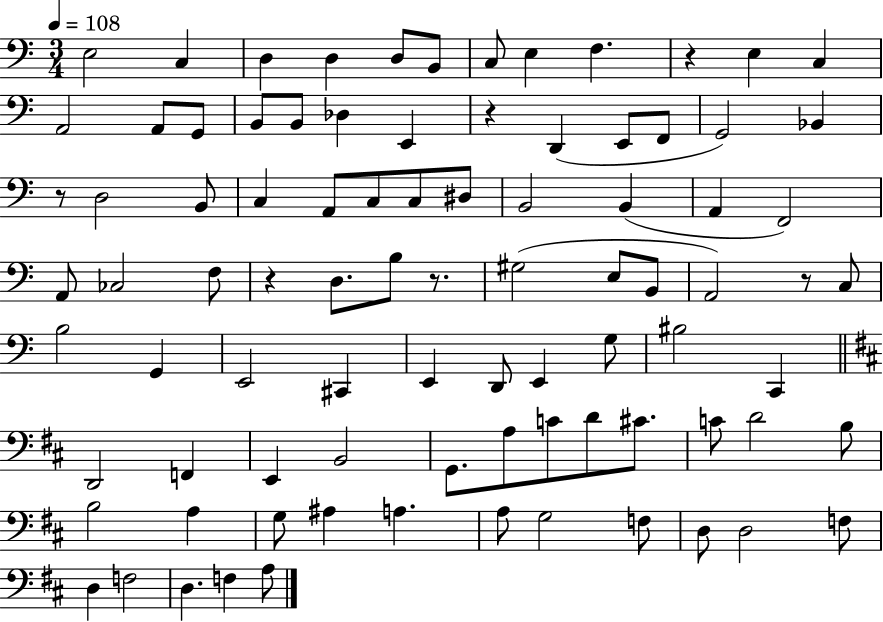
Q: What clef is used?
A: bass